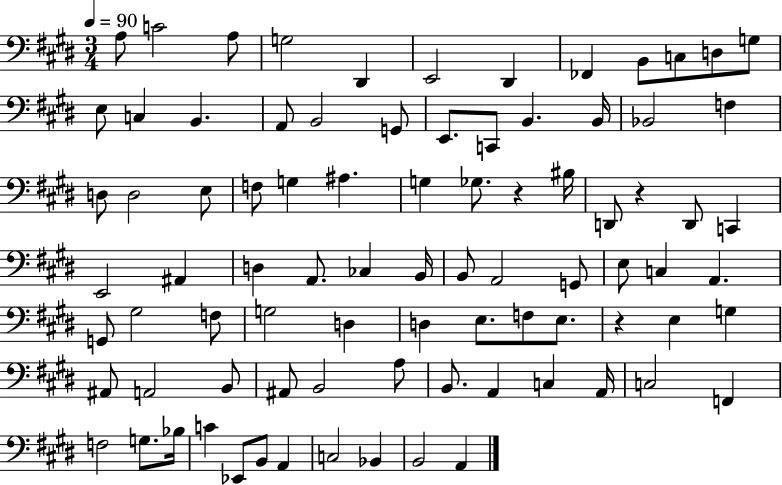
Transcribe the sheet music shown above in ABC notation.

X:1
T:
M:3/4
L:1/8
Q:1/4=90
K:E clef=bass
A, =C4 A, | =G,4 D,,2 | E,,4 D,,2 | _F,,2 B,, =C, =D, =G, |
E, =C,2 B,,3 | A,, B,,4 =G,, | E,,3/2 =C,, B,,3 B,,/2 | _B,,4 =F,2 |
=D, =D,4 E, | =F, =G,2 ^A,3 | =G,2 _G,3/2 z2 ^B,/2 | =D,, z2 =D,, =C,,2 |
E,,4 ^A,,2 | =D,2 A,,3/2 _C,2 B,,/2 | B,, A,,4 =G,, | E, =C,2 A,,3 |
=G,, ^G,4 =F, | =G,4 =D,2 | =D,2 E,3/2 =F, E,3/2 | z2 E,2 =G,2 |
^A,, =A,,4 B,, | ^A,, B,,4 =A, | B,,3/2 A,,2 =C,2 A,,/2 | =C,4 =F,,2 |
=F,4 =G,3/2 _B,/2 | =C2 _E,, B,, A,,2 | =C,4 _B,,2 | B,,4 A,,2 |]